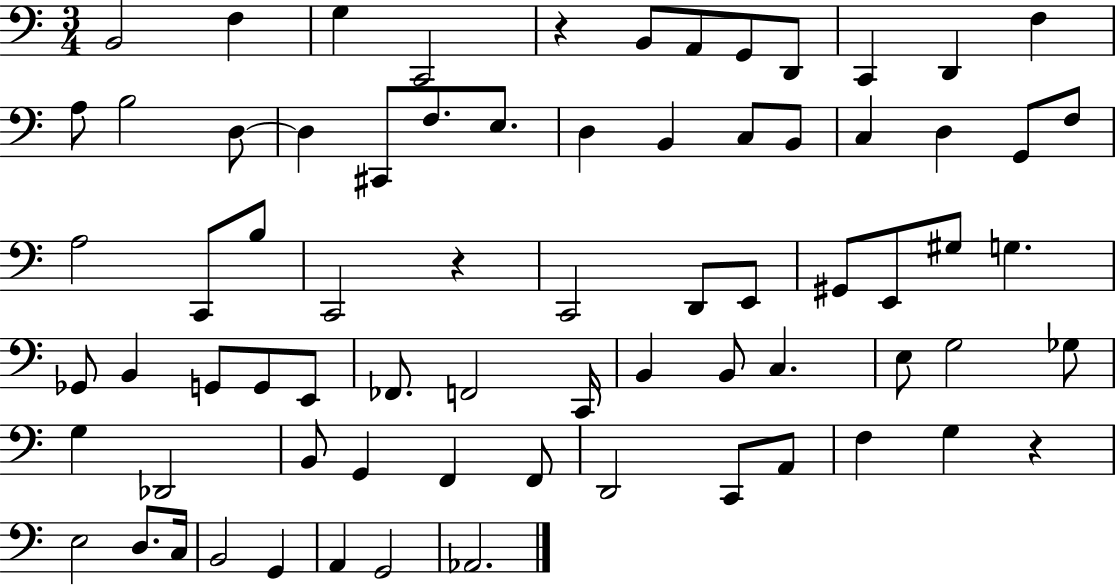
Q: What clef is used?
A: bass